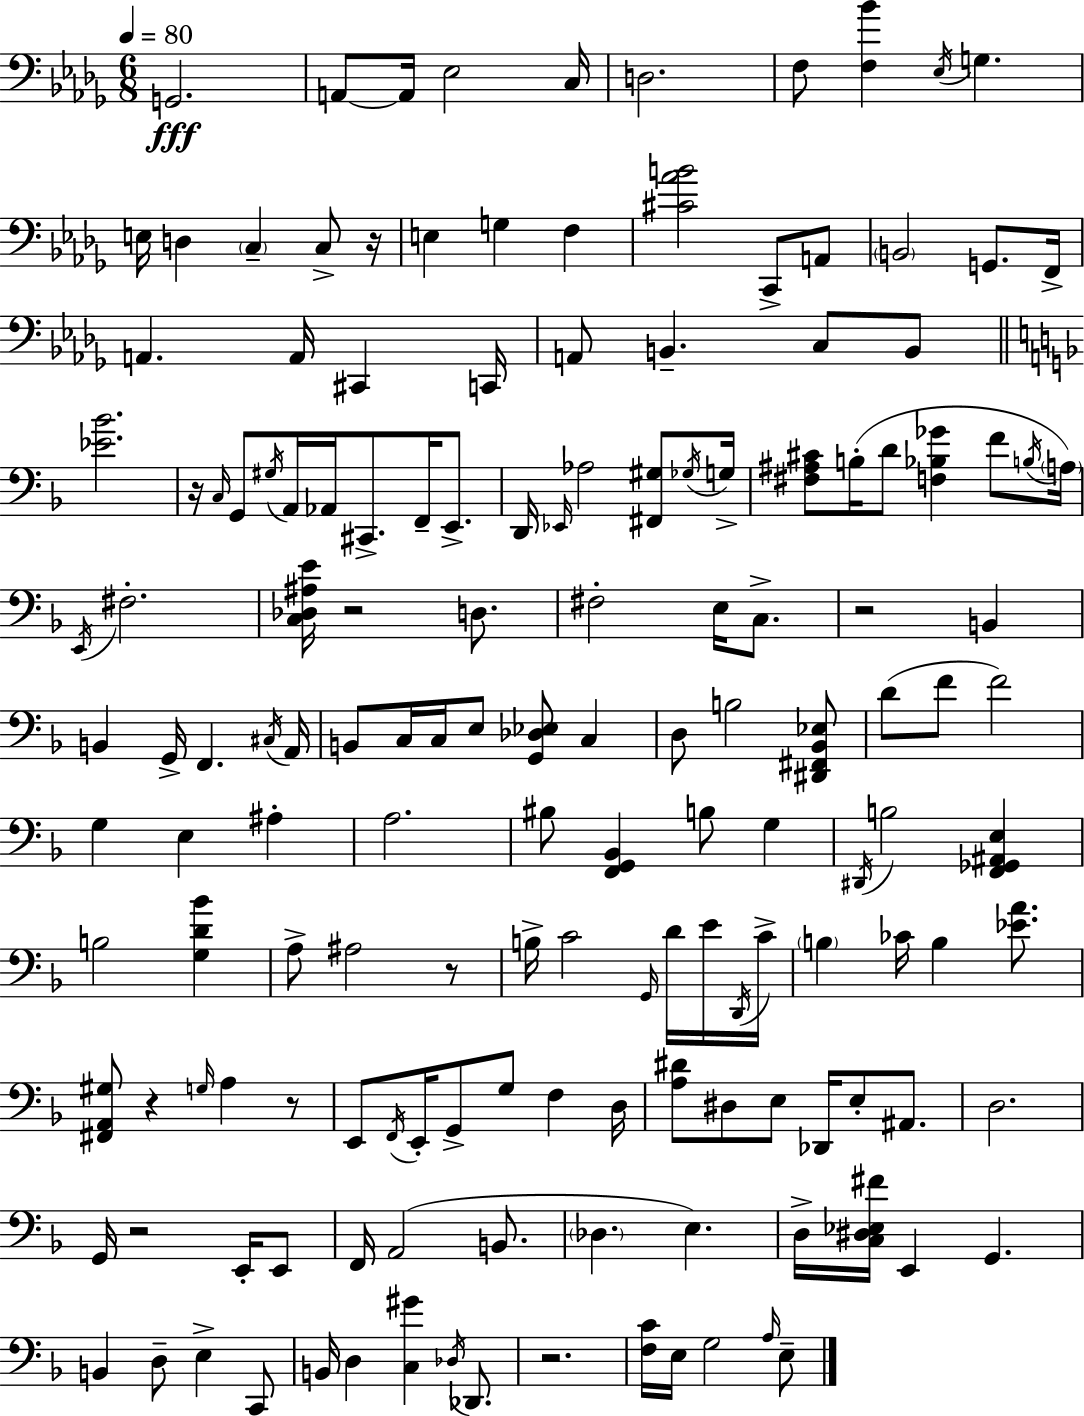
{
  \clef bass
  \numericTimeSignature
  \time 6/8
  \key bes \minor
  \tempo 4 = 80
  g,2.\fff | a,8~ a,16 ees2 c16 | d2. | f8 <f bes'>4 \acciaccatura { ees16 } g4. | \break e16 d4 \parenthesize c4-- c8-> r16 | e4 g4 f4 | <cis' aes' b'>2 c,8-> a,8 | \parenthesize b,2 g,8. f,16-> | \break a,4. a,16 cis,4 c,16 | a,8 b,4.-- c8 b,8 | \bar "||" \break \key f \major <ees' bes'>2. | r16 \grace { c16 } g,8 \acciaccatura { gis16 } a,16 aes,16 cis,8.-> f,16-- e,8.-> | d,16 \grace { ees,16 } aes2 <fis, gis>8 \acciaccatura { ges16 } g16-> | <fis ais cis'>8 b16-.( d'8 <f bes ges'>4 f'8 \acciaccatura { b16 } \parenthesize a16) | \break \acciaccatura { e,16 } fis2.-. | <c des ais e'>16 r2 d8. | fis2-. e16 c8.-> | r2 b,4 | \break b,4 g,16-> f,4. \acciaccatura { cis16 } a,16 | b,8 c16 c16 e8 <g, des ees>8 c4 | d8 b2 <dis, fis, bes, ees>8 | d'8( f'8 f'2) | \break g4 e4 ais4-. | a2. | bis8 <f, g, bes,>4 b8 g4 | \acciaccatura { dis,16 } b2 <f, ges, ais, e>4 | \break b2 <g d' bes'>4 | a8-> ais2 r8 | b16-> c'2 \grace { g,16 } d'16 e'16 \acciaccatura { d,16 } c'16-> | \parenthesize b4 ces'16 b4 <ees' a'>8. | \break <fis, a, gis>8 r4 \grace { g16 } a4 r8 | e,8 \acciaccatura { f,16 } e,16-. g,8-> g8 f4 d16 | <a dis'>8 dis8 e8 des,16 e8-. ais,8. | d2. | \break g,16 r2 e,16-. e,8 | f,16 a,2( b,8. | \parenthesize des4. e4.) | d16-> <c dis ees fis'>16 e,4 g,4. | \break b,4 d8-- e4-> c,8 | b,16 d4 <c gis'>4 \acciaccatura { des16 } des,8. | r2. | <f c'>16 e16 g2 \grace { a16 } e8-- | \break \bar "|."
}